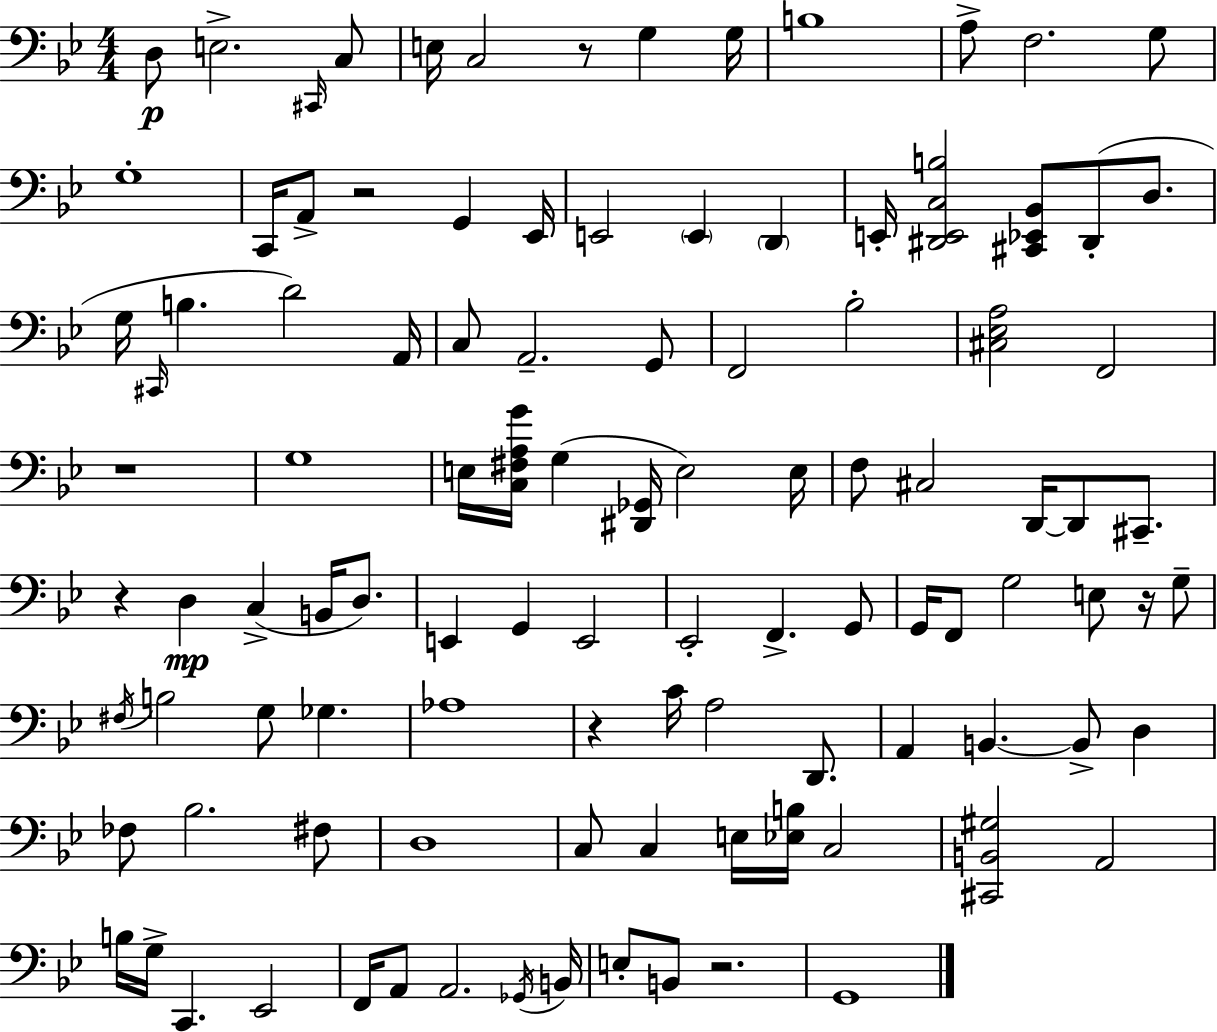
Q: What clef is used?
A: bass